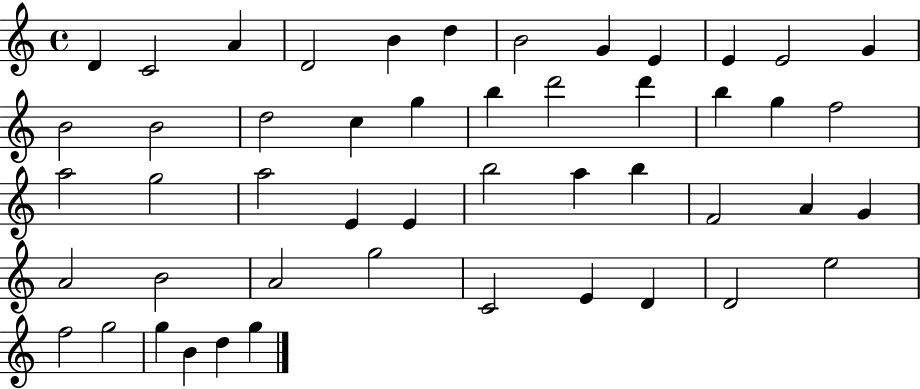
X:1
T:
M:C
L:1/8
K:C
D2 C4 A2 | D4 B2 d2 | B4 G2 E2 | E2 E4 G2 |
B4 B4 | d4 c2 g2 | b2 d'4 d'2 | b2 g2 f4 |
a4 g4 | a4 E2 E2 | b4 a2 b2 | F4 A2 G2 |
A4 B4 | A4 g4 | C4 E2 D2 | D4 e4 |
f4 g4 | g2 B2 d2 g2 |]